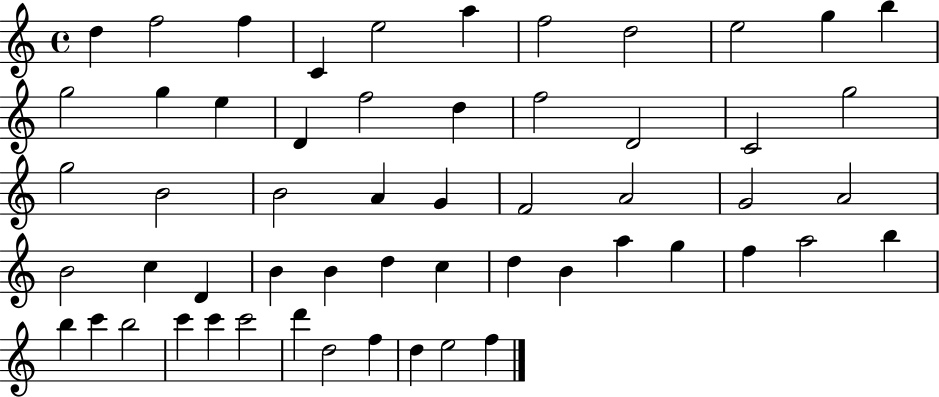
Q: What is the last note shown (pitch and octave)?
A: F5